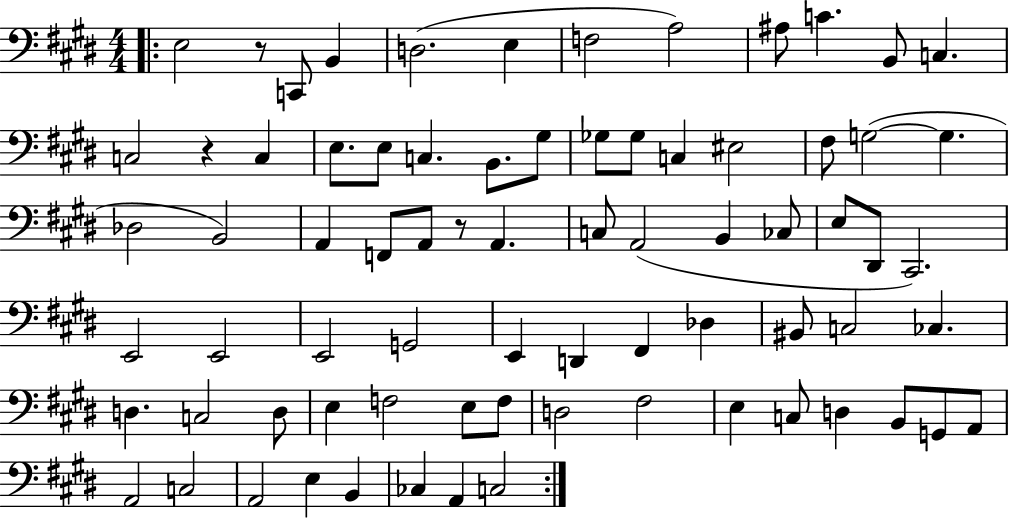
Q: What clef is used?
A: bass